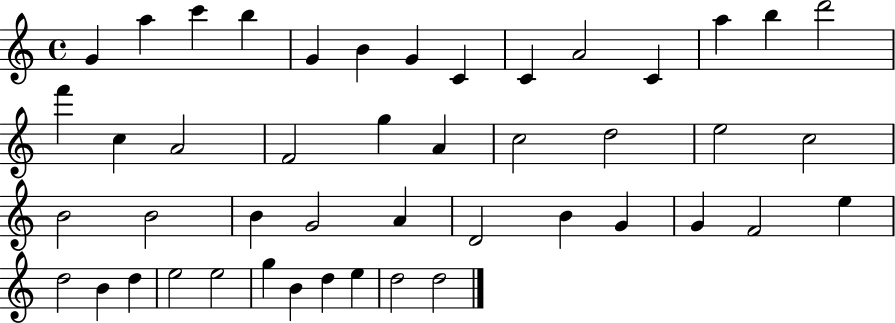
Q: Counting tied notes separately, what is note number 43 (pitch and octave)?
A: D5